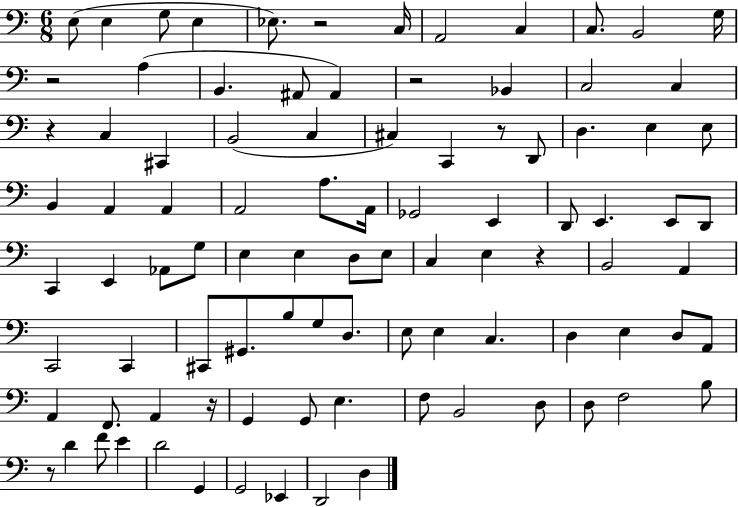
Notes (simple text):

E3/e E3/q G3/e E3/q Eb3/e. R/h C3/s A2/h C3/q C3/e. B2/h G3/s R/h A3/q B2/q. A#2/e A#2/q R/h Bb2/q C3/h C3/q R/q C3/q C#2/q B2/h C3/q C#3/q C2/q R/e D2/e D3/q. E3/q E3/e B2/q A2/q A2/q A2/h A3/e. A2/s Gb2/h E2/q D2/e E2/q. E2/e D2/e C2/q E2/q Ab2/e G3/e E3/q E3/q D3/e E3/e C3/q E3/q R/q B2/h A2/q C2/h C2/q C#2/e G#2/e. B3/e G3/e D3/e. E3/e E3/q C3/q. D3/q E3/q D3/e A2/e A2/q F2/e. A2/q R/s G2/q G2/e E3/q. F3/e B2/h D3/e D3/e F3/h B3/e R/e D4/q F4/e E4/q D4/h G2/q G2/h Eb2/q D2/h D3/q